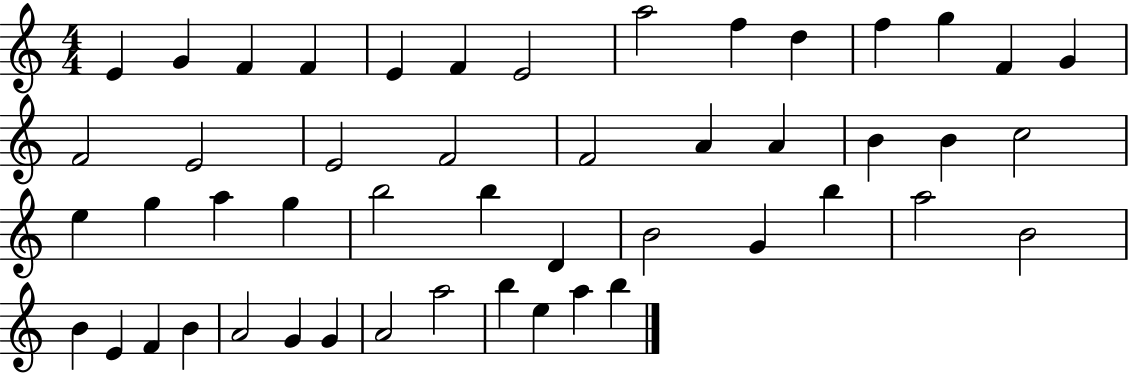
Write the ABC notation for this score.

X:1
T:
M:4/4
L:1/8
K:C
E2 G2 F2 F2 | E2 F2 E4 | a4 f2 d2 | f2 g2 F2 G2 |
F4 E4 | E4 F4 | F4 A2 A2 | B2 B2 c4 |
e2 g2 a2 g2 | b4 b2 D2 | B4 G2 b2 | a4 B4 |
B2 E2 F2 B2 | A4 G2 G2 | A4 a4 | b2 e2 a2 b2 |]